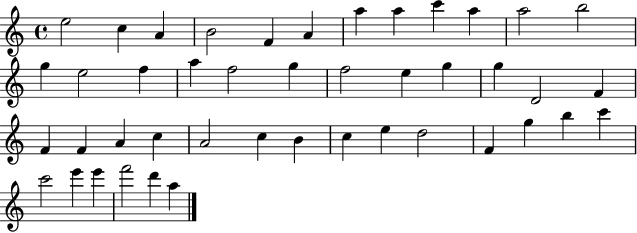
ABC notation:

X:1
T:
M:C
L:1/8
K:C
e4 c2 A2 | B4 F2 A2 | a2 a2 c'2 a2 | a4 b4 |
g2 e4 f2 | a2 f4 g2 | f4 e2 g2 | g2 D4 F2 |
F2 F2 A2 c2 | A4 c2 B2 | c2 e2 d4 | F2 g2 b2 c'2 |
c'4 e'2 e'2 | f'4 d'2 a2 |]